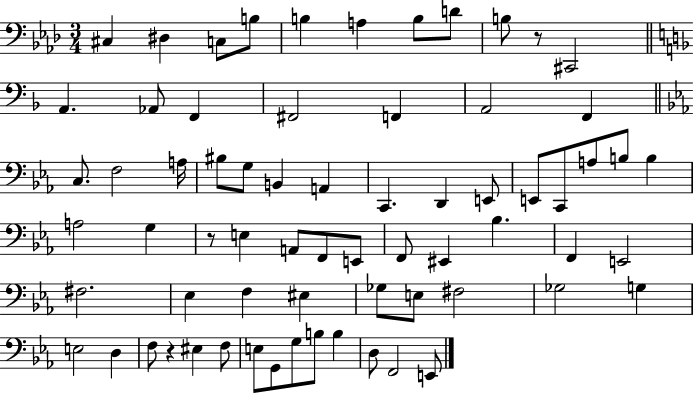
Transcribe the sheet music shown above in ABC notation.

X:1
T:
M:3/4
L:1/8
K:Ab clef=bass
^C,2 ^D,2 =C, =B, | =B,2 =A,2 =B, =D | =B, z ^C,,4 ||
K:Dm clef=bass
A,,3 _A,, F,,2 | ^F,,4 =F,,2 | A,,4 F,,2 ||
K:Cm clef=bass
C,3/2 F,4 =A,/2 | ^B, G, =B,,2 =A,,2 | C,,3 D,,2 =E,, | =E,, C,, =A, =B, =B,2 |
=A,4 G,2 | z =E,2 =A,, F,, =E,, | F,, ^E,,2 B,3 | F,,2 =E,,4 |
^F,6 | E,2 F,2 ^E,2 | _G, =E, ^F,4 | _G,4 =G,2 |
=E,4 D,2 | F, z2 ^E,2 F, | =E, G,, G, =B, =B,2 | D, F,,4 =E,, |]